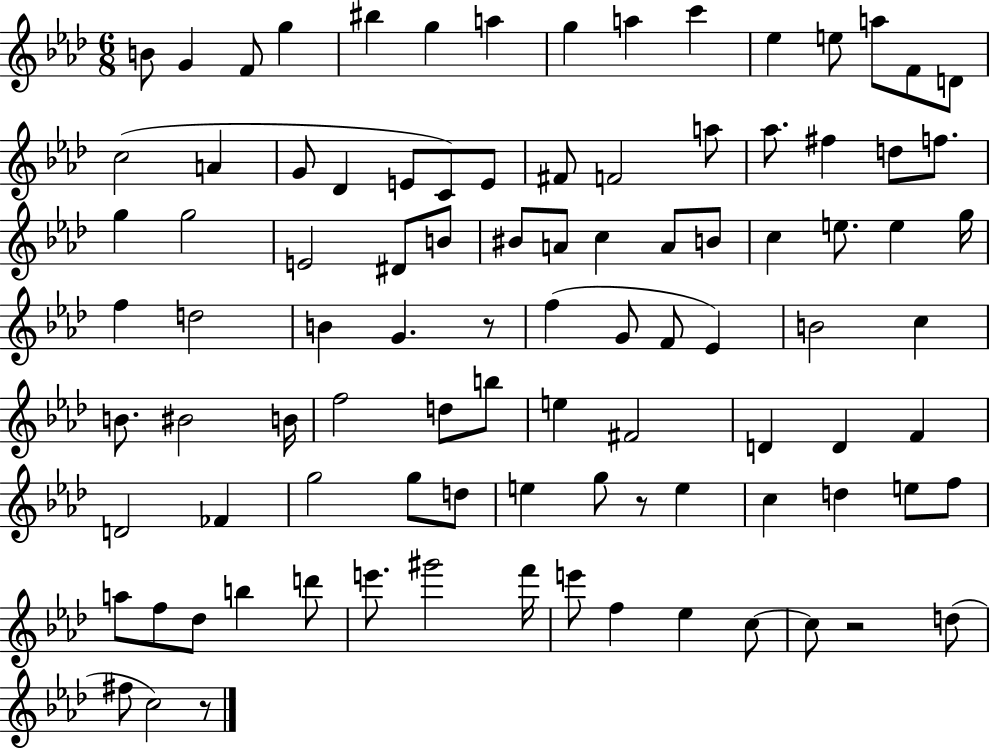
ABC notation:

X:1
T:
M:6/8
L:1/8
K:Ab
=B G2 F g2 | ^b2 g2 =a2 | g2 =a2 c'2 | e2 =e =a F =D |
(c4 =A2 | G D2 =E C) =E | ^F =F4 =a | a3/2 ^f2 =d =f3/2 |
g2 g4 | =E4 ^D =B | ^B =A c2 =A =B | c2 =e3/2 =e2 g/2 |
f2 =d4 | =B2 G3 z | (f2 G F E2) | =B4 c2 |
=B3/2 ^B4 =B/2 | f4 =d =b | =e2 ^F4 | =D2 =D2 F2 |
=D4 _F2 | g4 g =d | =e2 g z =e2 | c2 =d2 =e f |
=a f d =b2 =d' | =e'3/2 ^g'4 f'/2 | =e' f2 _e2 c- | c z4 (=d |
^f c4) z |]